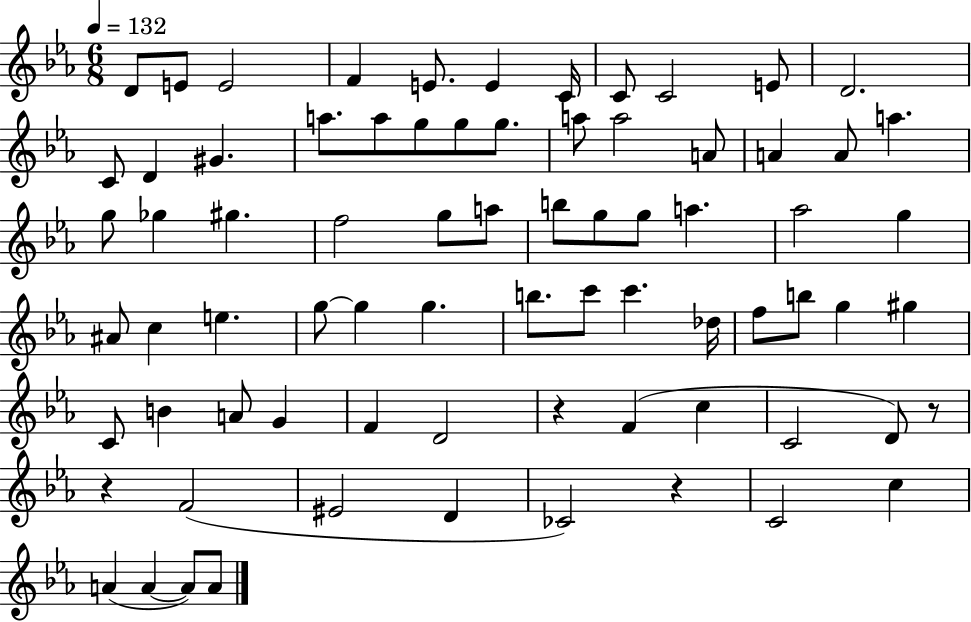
{
  \clef treble
  \numericTimeSignature
  \time 6/8
  \key ees \major
  \tempo 4 = 132
  d'8 e'8 e'2 | f'4 e'8. e'4 c'16 | c'8 c'2 e'8 | d'2. | \break c'8 d'4 gis'4. | a''8. a''8 g''8 g''8 g''8. | a''8 a''2 a'8 | a'4 a'8 a''4. | \break g''8 ges''4 gis''4. | f''2 g''8 a''8 | b''8 g''8 g''8 a''4. | aes''2 g''4 | \break ais'8 c''4 e''4. | g''8~ g''4 g''4. | b''8. c'''8 c'''4. des''16 | f''8 b''8 g''4 gis''4 | \break c'8 b'4 a'8 g'4 | f'4 d'2 | r4 f'4( c''4 | c'2 d'8) r8 | \break r4 f'2( | eis'2 d'4 | ces'2) r4 | c'2 c''4 | \break a'4( a'4~ a'8) a'8 | \bar "|."
}